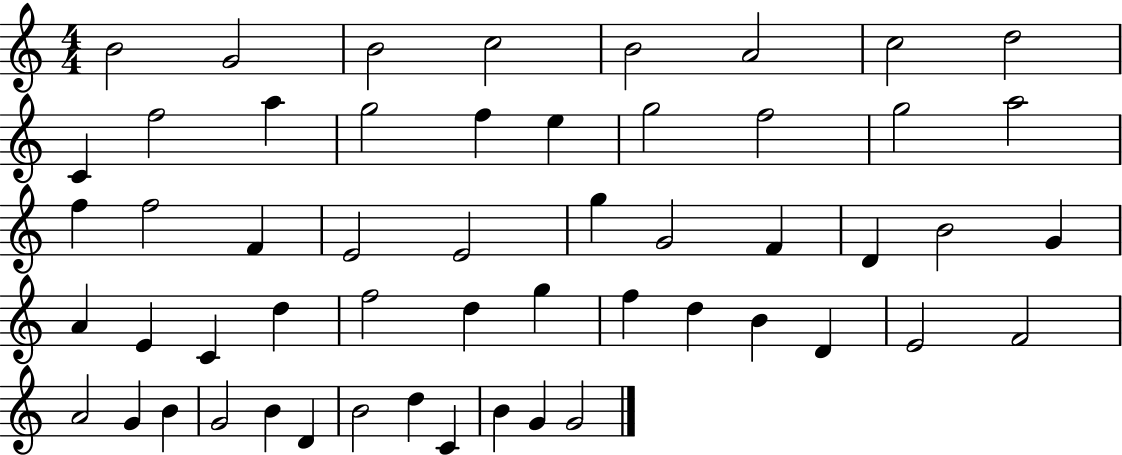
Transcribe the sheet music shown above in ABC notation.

X:1
T:
M:4/4
L:1/8
K:C
B4 G4 | B4 c4 | B4 A4 | c4 d4 |
C2 f4 a2 | g4 f2 e2 | g4 f4 | g4 a4 |
f2 f4 F2 | E4 E4 | g2 G4 F2 | D2 B4 G2 |
A2 E2 C2 d2 | f4 d2 g2 | f2 d2 B2 D2 | E4 F4 |
A4 G2 B2 | G4 B2 D2 | B4 d2 C2 | B2 G2 G4 |]